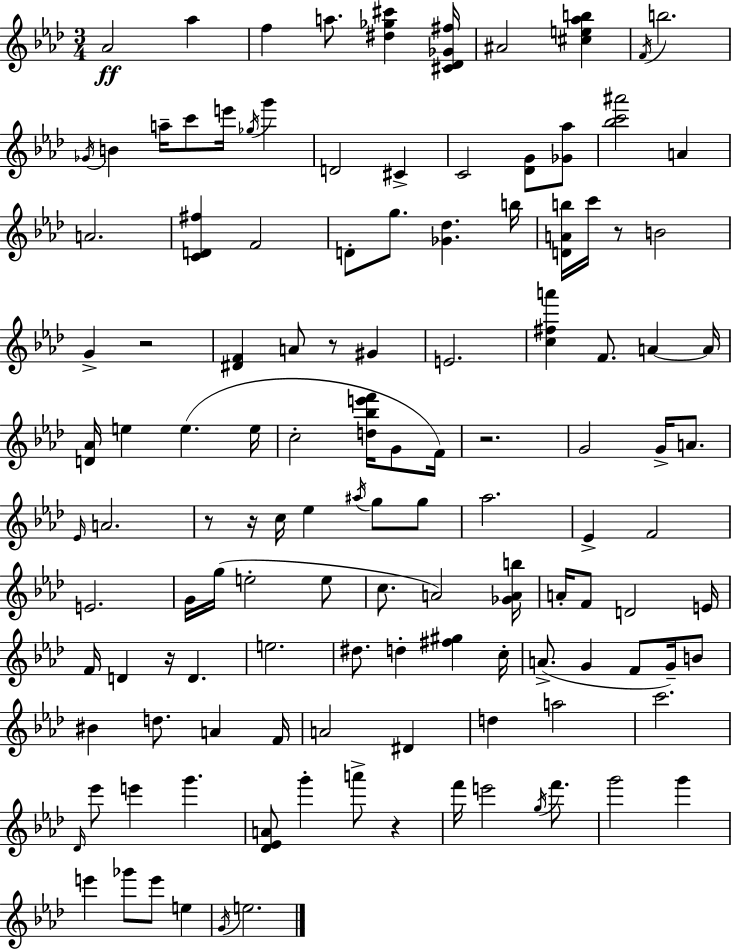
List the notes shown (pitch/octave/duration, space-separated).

Ab4/h Ab5/q F5/q A5/e. [D#5,Gb5,C#6]/q [C#4,Db4,Gb4,F#5]/s A#4/h [C#5,E5,Ab5,B5]/q {F4/s} B5/h. {Gb4/s} B4/q A5/s C6/e E6/s {Gb5/s} G6/q D4/h C#4/q C4/h [Db4,G4]/e [Gb4,Ab5]/e [Bb5,C6,A#6]/h A4/q A4/h. [C4,D4,F#5]/q F4/h D4/e G5/e. [Gb4,Db5]/q. B5/s [D4,A4,B5]/s C6/s R/e B4/h G4/q R/h [D#4,F4]/q A4/e R/e G#4/q E4/h. [C5,F#5,A6]/q F4/e. A4/q A4/s [D4,Ab4]/s E5/q E5/q. E5/s C5/h [D5,Bb5,E6,F6]/s G4/e F4/s R/h. G4/h G4/s A4/e. {Eb4/s} A4/h. R/e R/s C5/s Eb5/q {A#5/s} G5/e G5/e Ab5/h. Eb4/q F4/h E4/h. G4/s G5/s E5/h E5/e C5/e. A4/h [Gb4,A4,B5]/s A4/s F4/e D4/h E4/s F4/s D4/q R/s D4/q. E5/h. D#5/e. D5/q [F#5,G#5]/q C5/s A4/e. G4/q F4/e G4/s B4/e B#4/q D5/e. A4/q F4/s A4/h D#4/q D5/q A5/h C6/h. {Db4/s} Eb6/e E6/q G6/q. [Db4,Eb4,A4]/e G6/q A6/e R/q F6/s E6/h {G5/s} F6/e. G6/h G6/q E6/q Gb6/e E6/e E5/q {G4/s} E5/h.